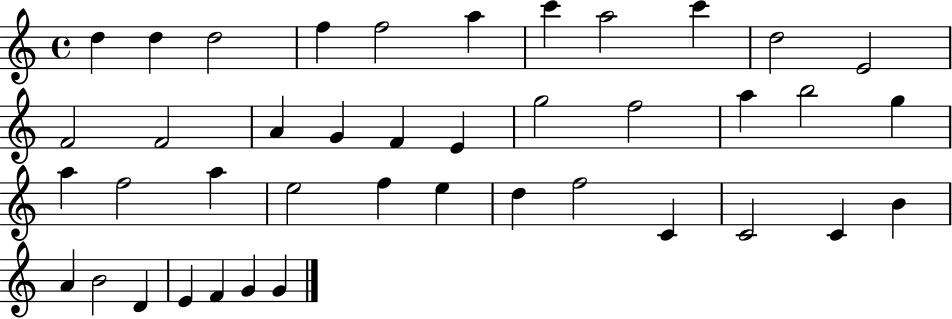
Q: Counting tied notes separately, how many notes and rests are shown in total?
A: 41